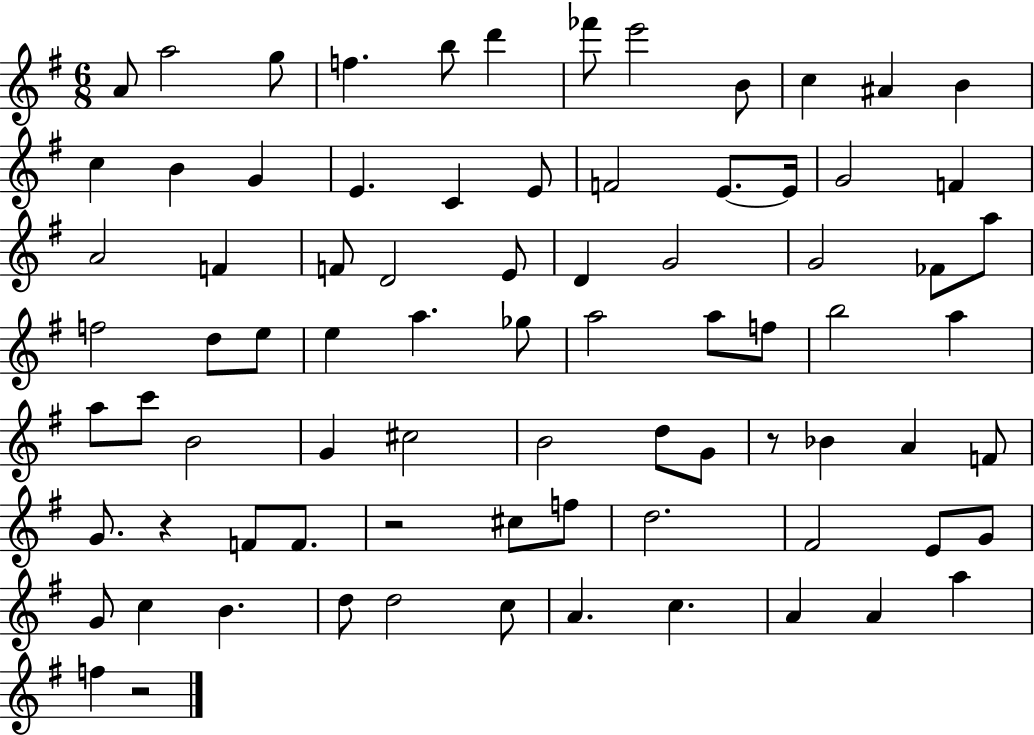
A4/e A5/h G5/e F5/q. B5/e D6/q Fb6/e E6/h B4/e C5/q A#4/q B4/q C5/q B4/q G4/q E4/q. C4/q E4/e F4/h E4/e. E4/s G4/h F4/q A4/h F4/q F4/e D4/h E4/e D4/q G4/h G4/h Fb4/e A5/e F5/h D5/e E5/e E5/q A5/q. Gb5/e A5/h A5/e F5/e B5/h A5/q A5/e C6/e B4/h G4/q C#5/h B4/h D5/e G4/e R/e Bb4/q A4/q F4/e G4/e. R/q F4/e F4/e. R/h C#5/e F5/e D5/h. F#4/h E4/e G4/e G4/e C5/q B4/q. D5/e D5/h C5/e A4/q. C5/q. A4/q A4/q A5/q F5/q R/h